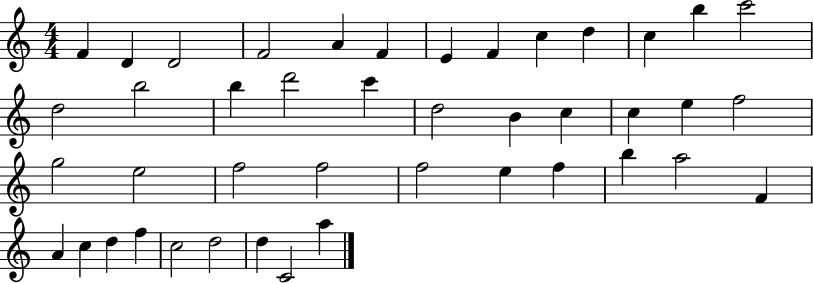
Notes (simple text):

F4/q D4/q D4/h F4/h A4/q F4/q E4/q F4/q C5/q D5/q C5/q B5/q C6/h D5/h B5/h B5/q D6/h C6/q D5/h B4/q C5/q C5/q E5/q F5/h G5/h E5/h F5/h F5/h F5/h E5/q F5/q B5/q A5/h F4/q A4/q C5/q D5/q F5/q C5/h D5/h D5/q C4/h A5/q